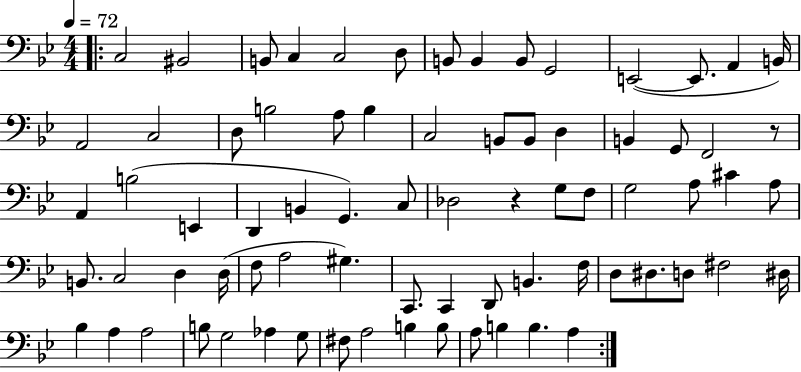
{
  \clef bass
  \numericTimeSignature
  \time 4/4
  \key bes \major
  \tempo 4 = 72
  \repeat volta 2 { \bar ".|:" c2 bis,2 | b,8 c4 c2 d8 | b,8 b,4 b,8 g,2 | e,2~( e,8. a,4 b,16) | \break a,2 c2 | d8 b2 a8 b4 | c2 b,8 b,8 d4 | b,4 g,8 f,2 r8 | \break a,4 b2( e,4 | d,4 b,4 g,4.) c8 | des2 r4 g8 f8 | g2 a8 cis'4 a8 | \break b,8. c2 d4 d16( | f8 a2 gis4.) | c,8. c,4 d,8 b,4. f16 | d8 dis8. d8 fis2 dis16 | \break bes4 a4 a2 | b8 g2 aes4 g8 | fis8 a2 b4 b8 | a8 b4 b4. a4 | \break }
}